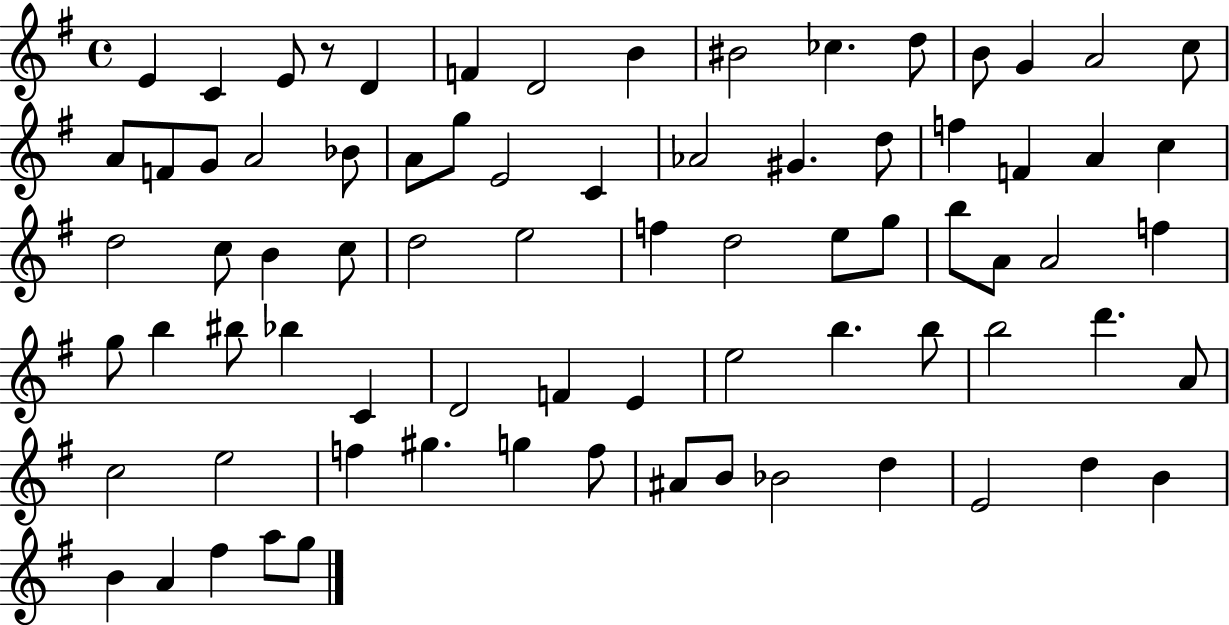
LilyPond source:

{
  \clef treble
  \time 4/4
  \defaultTimeSignature
  \key g \major
  e'4 c'4 e'8 r8 d'4 | f'4 d'2 b'4 | bis'2 ces''4. d''8 | b'8 g'4 a'2 c''8 | \break a'8 f'8 g'8 a'2 bes'8 | a'8 g''8 e'2 c'4 | aes'2 gis'4. d''8 | f''4 f'4 a'4 c''4 | \break d''2 c''8 b'4 c''8 | d''2 e''2 | f''4 d''2 e''8 g''8 | b''8 a'8 a'2 f''4 | \break g''8 b''4 bis''8 bes''4 c'4 | d'2 f'4 e'4 | e''2 b''4. b''8 | b''2 d'''4. a'8 | \break c''2 e''2 | f''4 gis''4. g''4 f''8 | ais'8 b'8 bes'2 d''4 | e'2 d''4 b'4 | \break b'4 a'4 fis''4 a''8 g''8 | \bar "|."
}